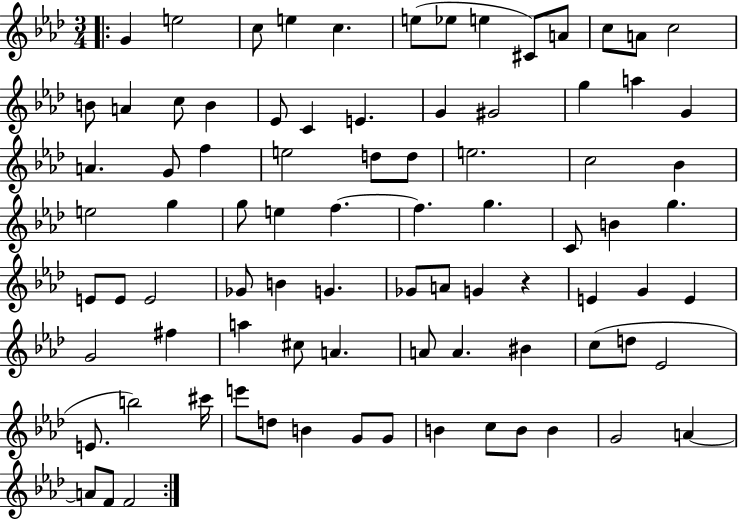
G4/q E5/h C5/e E5/q C5/q. E5/e Eb5/e E5/q C#4/e A4/e C5/e A4/e C5/h B4/e A4/q C5/e B4/q Eb4/e C4/q E4/q. G4/q G#4/h G5/q A5/q G4/q A4/q. G4/e F5/q E5/h D5/e D5/e E5/h. C5/h Bb4/q E5/h G5/q G5/e E5/q F5/q. F5/q. G5/q. C4/e B4/q G5/q. E4/e E4/e E4/h Gb4/e B4/q G4/q. Gb4/e A4/e G4/q R/q E4/q G4/q E4/q G4/h F#5/q A5/q C#5/e A4/q. A4/e A4/q. B#4/q C5/e D5/e Eb4/h E4/e. B5/h C#6/s E6/e D5/e B4/q G4/e G4/e B4/q C5/e B4/e B4/q G4/h A4/q A4/e F4/e F4/h